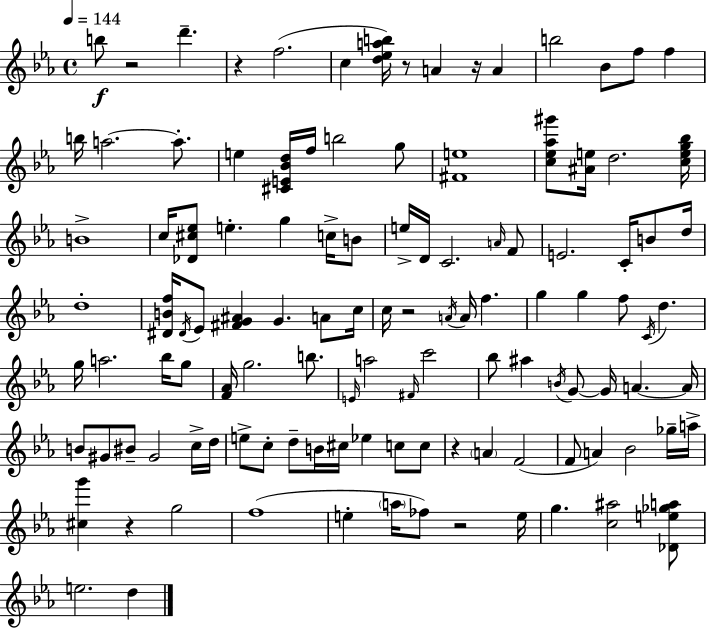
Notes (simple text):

B5/e R/h D6/q. R/q F5/h. C5/q [D5,Eb5,A5,B5]/s R/e A4/q R/s A4/q B5/h Bb4/e F5/e F5/q B5/s A5/h. A5/e. E5/q [C#4,E4,Bb4,D5]/s F5/s B5/h G5/e [F#4,E5]/w [C5,Eb5,Ab5,G#6]/e [A#4,E5]/s D5/h. [C5,E5,G5,Bb5]/s B4/w C5/s [Db4,C#5,Eb5]/e E5/q. G5/q C5/s B4/e E5/s D4/s C4/h. {A4/s} F4/e E4/h. C4/s B4/e D5/s D5/w [D#4,B4,F5]/s {D#4/s} Eb4/e [F#4,G4,A#4]/q G4/q. A4/e C5/s C5/s R/h {A4/s} A4/s F5/q. G5/q G5/q F5/e {C4/s} D5/q. G5/s A5/h. Bb5/s G5/e [F4,Ab4]/s G5/h. B5/e. {E4/s} A5/h {F#4/s} C6/h Bb5/e A#5/q {B4/s} G4/e G4/s A4/q. A4/s B4/e G#4/e B#4/e G#4/h C5/s D5/s E5/e C5/e D5/e B4/s C#5/s Eb5/q C5/e C5/e R/q A4/q F4/h F4/e A4/q Bb4/h Gb5/s A5/s [C#5,G6]/q R/q G5/h F5/w E5/q A5/s Fb5/e R/h E5/s G5/q. [C5,A#5]/h [Db4,E5,Gb5,A5]/e E5/h. D5/q